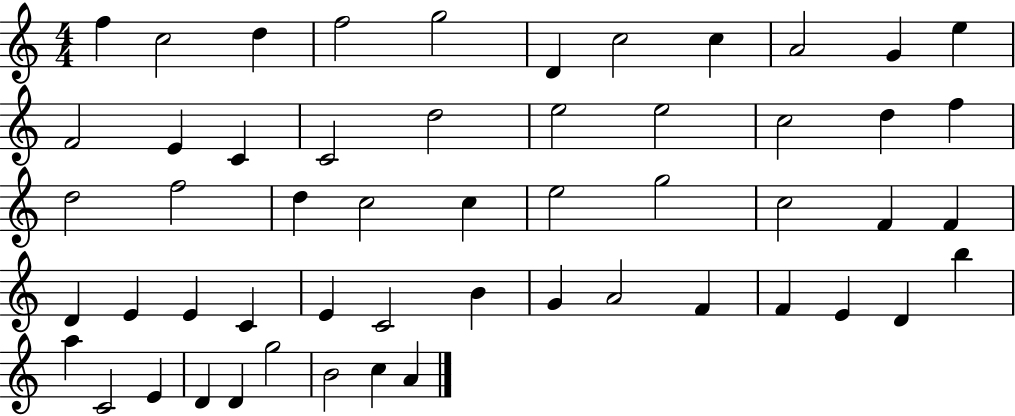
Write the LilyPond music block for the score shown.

{
  \clef treble
  \numericTimeSignature
  \time 4/4
  \key c \major
  f''4 c''2 d''4 | f''2 g''2 | d'4 c''2 c''4 | a'2 g'4 e''4 | \break f'2 e'4 c'4 | c'2 d''2 | e''2 e''2 | c''2 d''4 f''4 | \break d''2 f''2 | d''4 c''2 c''4 | e''2 g''2 | c''2 f'4 f'4 | \break d'4 e'4 e'4 c'4 | e'4 c'2 b'4 | g'4 a'2 f'4 | f'4 e'4 d'4 b''4 | \break a''4 c'2 e'4 | d'4 d'4 g''2 | b'2 c''4 a'4 | \bar "|."
}